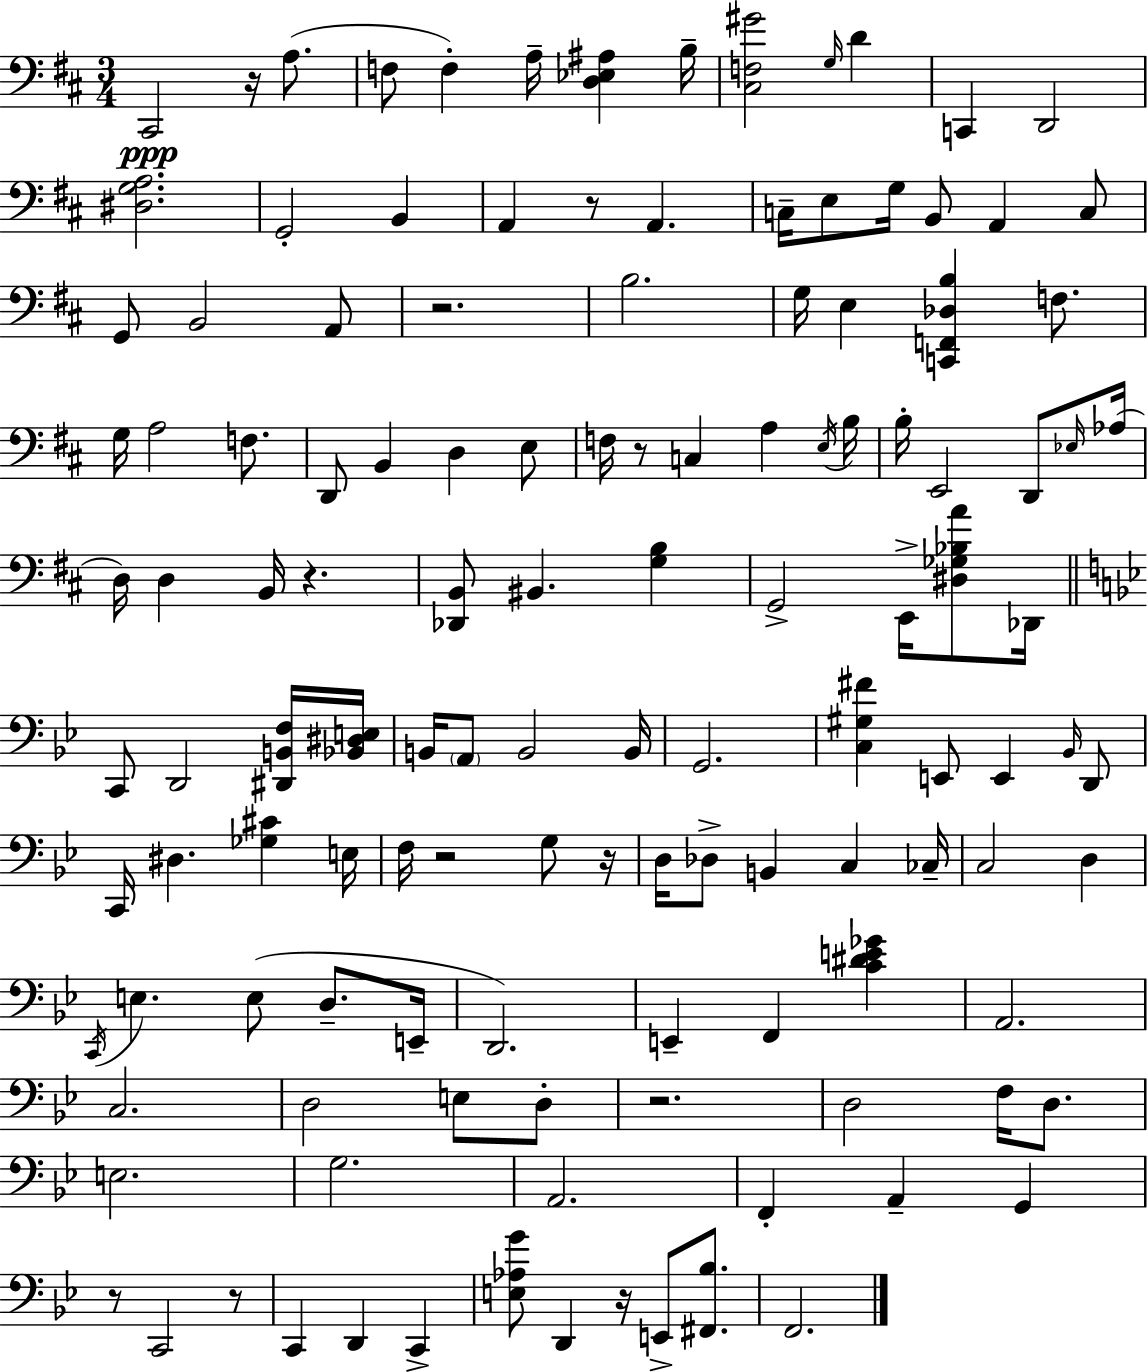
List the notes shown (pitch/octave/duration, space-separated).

C#2/h R/s A3/e. F3/e F3/q A3/s [D3,Eb3,A#3]/q B3/s [C#3,F3,G#4]/h {G3/s} D4/q C2/q D2/h [D#3,G3,A3]/h. G2/h B2/q A2/q R/e A2/q. C3/s E3/e G3/s B2/e A2/q C3/e G2/e B2/h A2/e R/h. B3/h. G3/s E3/q [C2,F2,Db3,B3]/q F3/e. G3/s A3/h F3/e. D2/e B2/q D3/q E3/e F3/s R/e C3/q A3/q {E3/s} B3/s B3/s E2/h D2/e {Eb3/s} Ab3/s D3/s D3/q B2/s R/q. [Db2,B2]/e B#2/q. [G3,B3]/q G2/h E2/s [D#3,Gb3,Bb3,A4]/e Db2/s C2/e D2/h [D#2,B2,F3]/s [Bb2,D#3,E3]/s B2/s A2/e B2/h B2/s G2/h. [C3,G#3,F#4]/q E2/e E2/q {Bb2/s} D2/e C2/s D#3/q. [Gb3,C#4]/q E3/s F3/s R/h G3/e R/s D3/s Db3/e B2/q C3/q Cb3/s C3/h D3/q {C2/s} E3/q. E3/e D3/e. E2/s D2/h. E2/q F2/q [C4,D#4,E4,Gb4]/q A2/h. C3/h. D3/h E3/e D3/e R/h. D3/h F3/s D3/e. E3/h. G3/h. A2/h. F2/q A2/q G2/q R/e C2/h R/e C2/q D2/q C2/q [E3,Ab3,G4]/e D2/q R/s E2/e [F#2,Bb3]/e. F2/h.